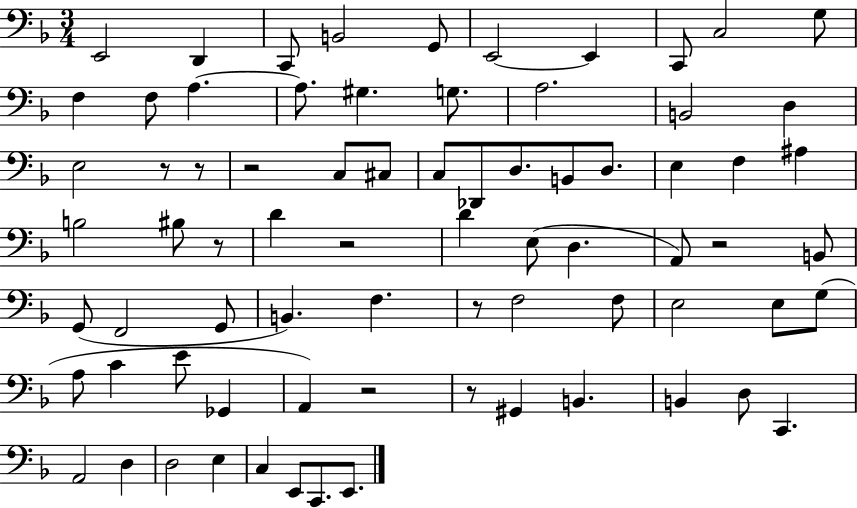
E2/h D2/q C2/e B2/h G2/e E2/h E2/q C2/e C3/h G3/e F3/q F3/e A3/q. A3/e. G#3/q. G3/e. A3/h. B2/h D3/q E3/h R/e R/e R/h C3/e C#3/e C3/e Db2/e D3/e. B2/e D3/e. E3/q F3/q A#3/q B3/h B#3/e R/e D4/q R/h D4/q E3/e D3/q. A2/e R/h B2/e G2/e F2/h G2/e B2/q. F3/q. R/e F3/h F3/e E3/h E3/e G3/e A3/e C4/q E4/e Gb2/q A2/q R/h R/e G#2/q B2/q. B2/q D3/e C2/q. A2/h D3/q D3/h E3/q C3/q E2/e C2/e. E2/e.